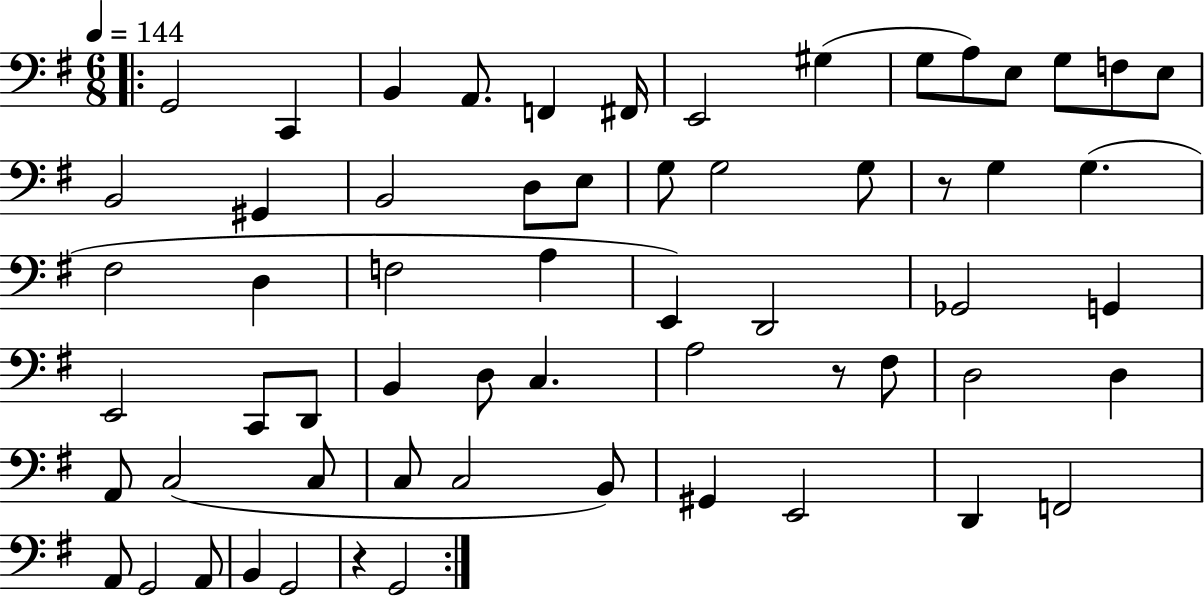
X:1
T:
M:6/8
L:1/8
Q:1/4=144
K:G clef=bass
|: G,,4 C,,2 | B,,2 A,,3/2 =F,,2 ^F,,/2 | E,,4 (^G,2 | G, A,) E, G, =F, E, |
B,,4 ^G,,2 | B,,4 D, E, | G, G,4 G, | z G,2 (G,3 |
F,4 D,2 | =F,4 A,2 | E,,2) D,,4 | _G,,4 =G,,2 |
E,,4 C,, D,, | B,,2 D, C,3 | A,4 z F, | D,4 D,2 |
A,, (C,4 C, | C, C,4 B,,) | ^G,,2 E,,4 | D,,2 =F,,4 |
A,, G,,4 A,, | B,,2 G,,4 | z2 G,,4 :|